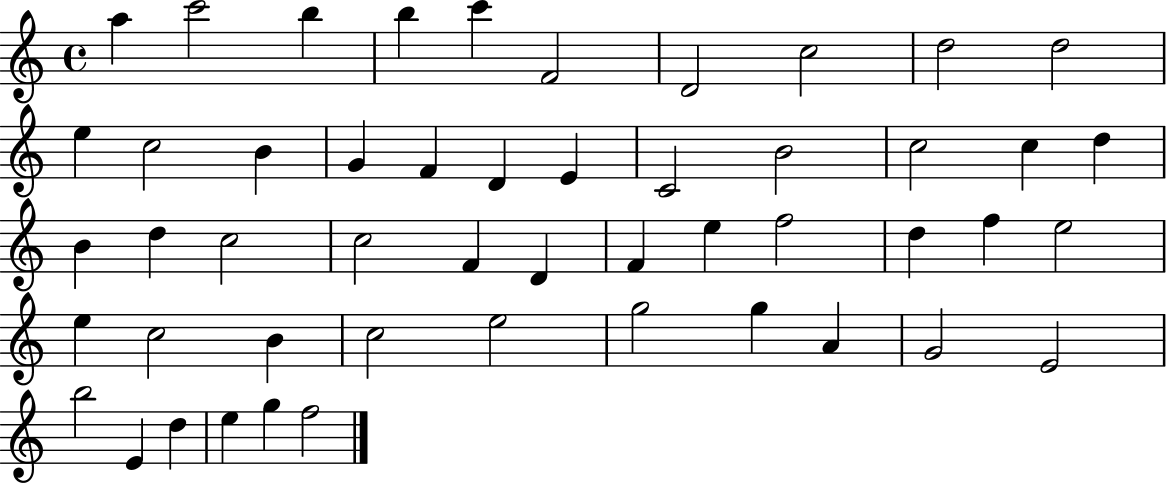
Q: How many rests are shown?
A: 0